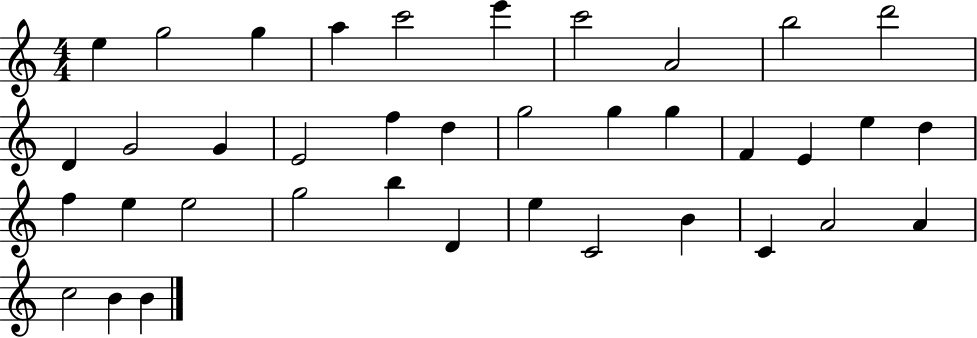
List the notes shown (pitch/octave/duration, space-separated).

E5/q G5/h G5/q A5/q C6/h E6/q C6/h A4/h B5/h D6/h D4/q G4/h G4/q E4/h F5/q D5/q G5/h G5/q G5/q F4/q E4/q E5/q D5/q F5/q E5/q E5/h G5/h B5/q D4/q E5/q C4/h B4/q C4/q A4/h A4/q C5/h B4/q B4/q